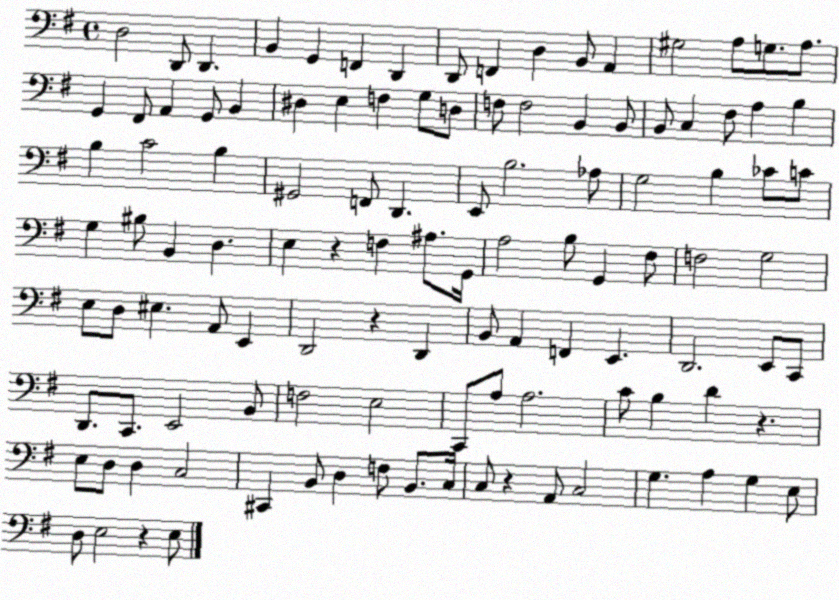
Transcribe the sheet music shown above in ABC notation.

X:1
T:
M:C
L:1/8
K:G clef=bass
D,4 D,, D,,3 | B,,2 G,,2 =F,,2 D,,2 | D,, =F,,2 D,2 B,, A,,2 | ^G,4 A, =G,3/2 A,3/2 |
G,,2 F,, A,,2 G,, B,,2 | ^D,2 E,2 =F,2 G, =D, | =F, =F,4 B,,2 B,, | B,, C,2 F, A,2 B,2 |
B,2 C4 B,2 | ^G,,4 =F,, D,,3 | E,, B,6 _A, | G,4 B,2 _C =C |
G,2 ^B, =B,,2 D,3 | E,2 z2 =F,2 ^A,3/2 G,,/2 | A,4 B, G,,2 F, | =F,4 G,4 |
E, D, ^E,3 A,, =E,,2 | D,,4 z2 D,,2 | B,, A,,2 =F,,2 E,,3 | D,,6 E,, C,, |
D,,3/2 C,,3/2 E,,4 B,, | =F,4 E,4 | C,, A, A,6 | C B,2 D2 z3 |
E, D, D,2 C,4 | ^C,,2 B,, D,2 =F, B,,3/2 =C,/2 | C, z2 A,, C,4 | G,3 A,2 G,2 E, |
D, E,4 z2 E, |]